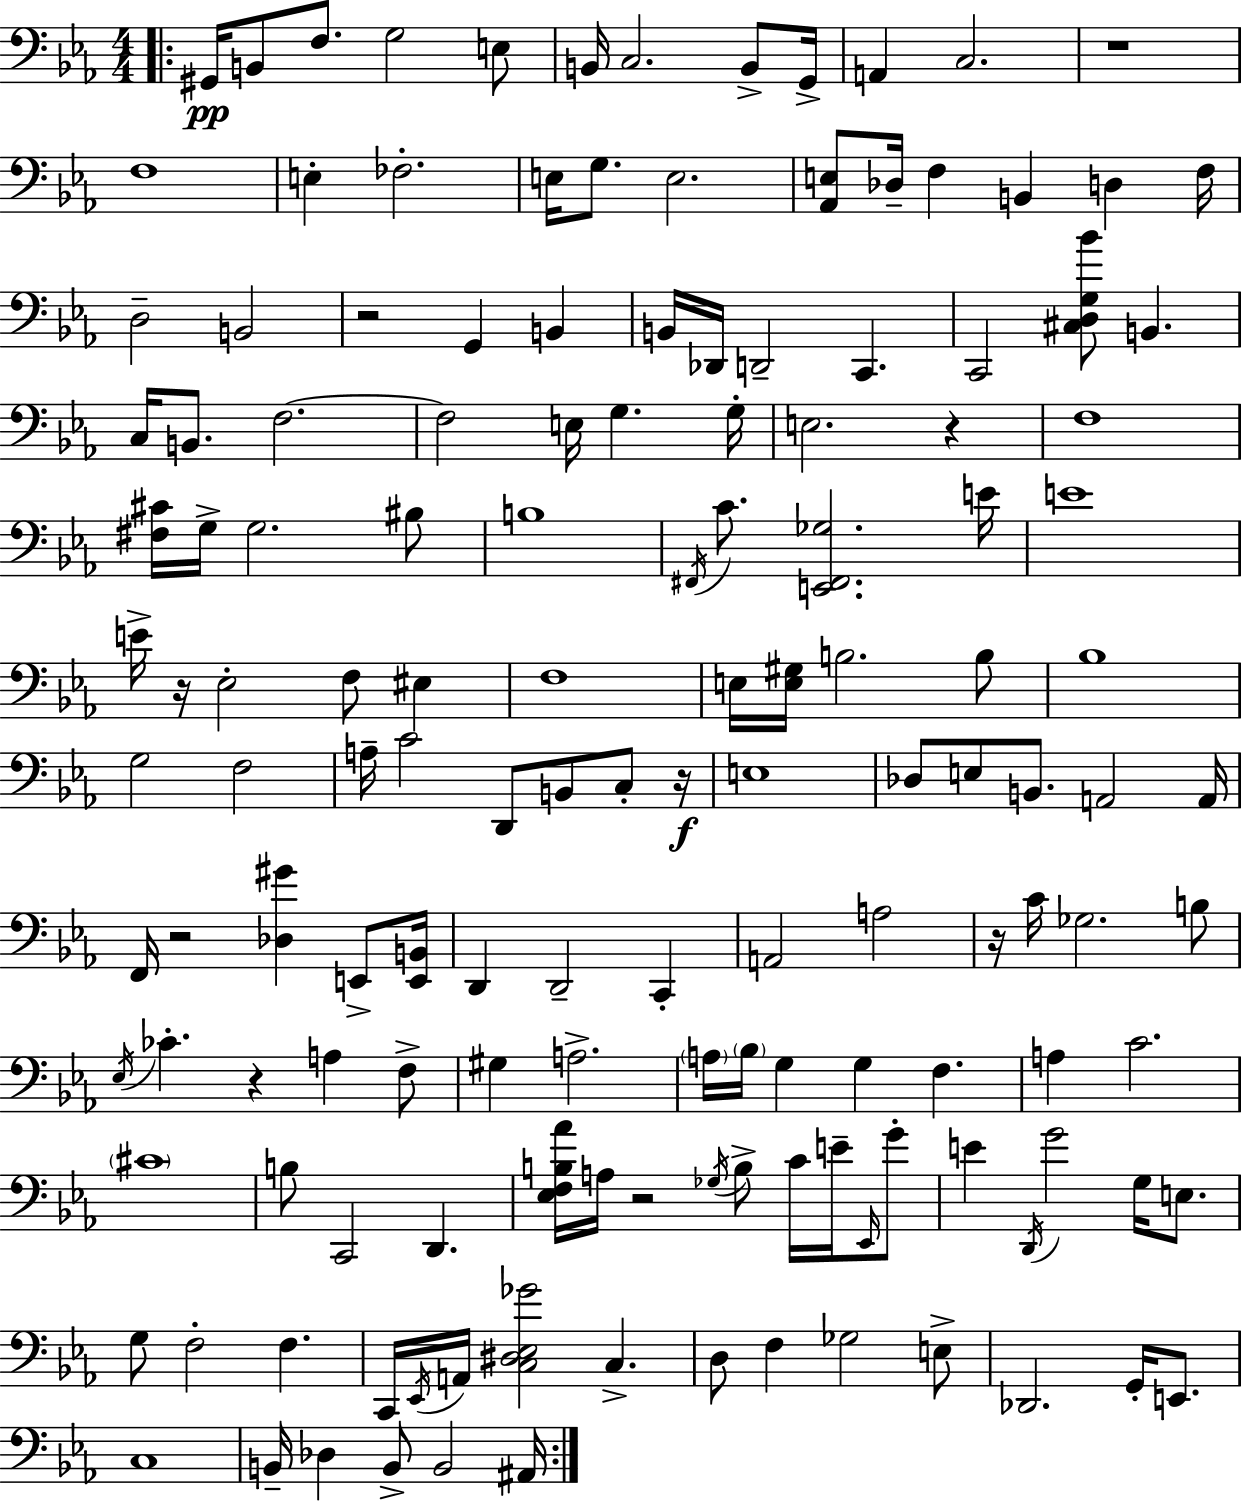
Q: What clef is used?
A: bass